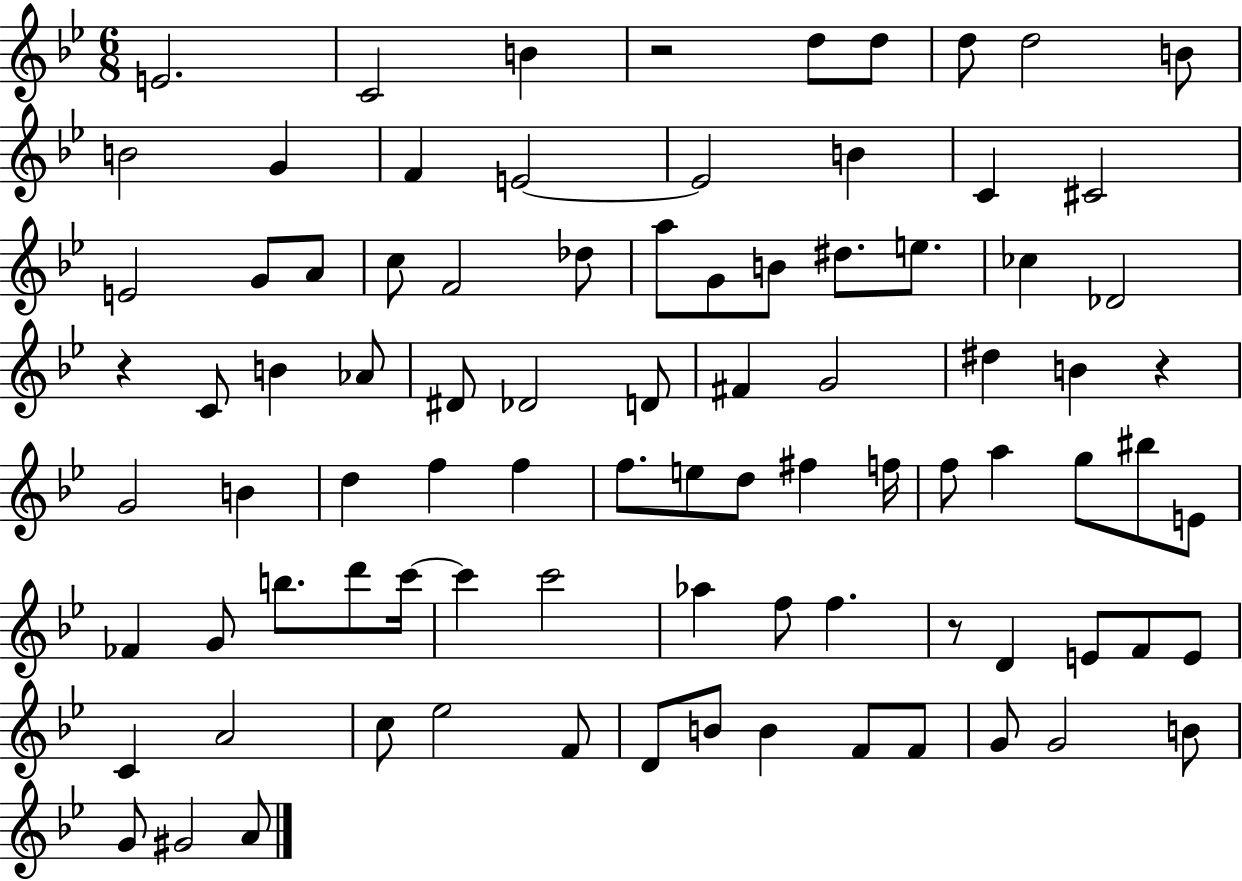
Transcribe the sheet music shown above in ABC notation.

X:1
T:
M:6/8
L:1/8
K:Bb
=E6 | C4 =B2 | z4 d d | d d4 =B |
=B4 G2 | F2 =E4- | =E4 =B2 | C2 ^C4 |
=E4 G A | c F4 _d | a G =B ^d3/2 =e3/2 | _c2 _D4 |
z2 C =B2 _A | ^D _D4 =D | ^F2 G4 | ^d2 =B2 z2 |
G4 =B2 | d2 f2 f2 | f3/2 =e d ^f2 =f/2 | f a2 g ^b =E |
_F2 G =b3/2 d' c'/2- | c'2 c'4 | _a2 f f3 | z D2 =E F =E |
C2 A4 | c e4 F | D =B =B2 F F | G G4 =B |
G ^G4 A |]